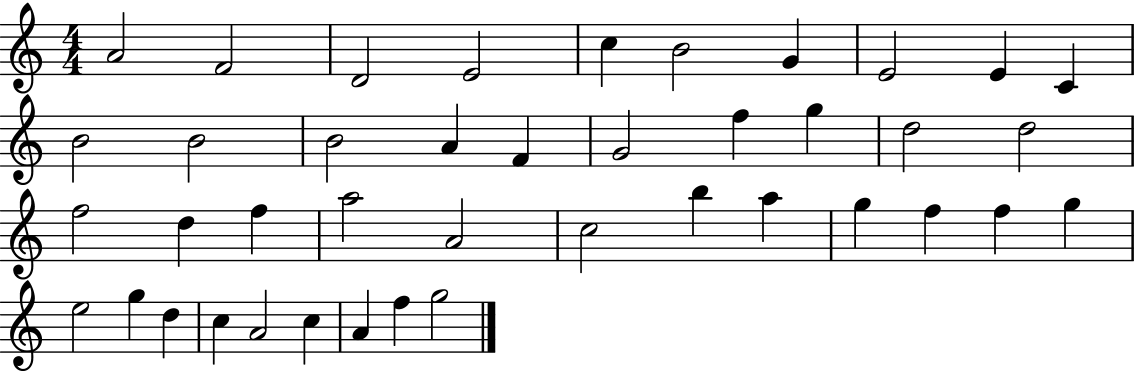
X:1
T:
M:4/4
L:1/8
K:C
A4 F4 | D4 E4 | c2 B4 G2 | E4 E2 C2 |
B4 B4 | B4 A2 F2 | G4 f2 g2 | d4 d4 |
f4 d2 f2 | a4 A4 | c4 b2 a2 | g2 f2 f2 g2 |
e4 g2 d2 | c2 A4 c2 | A2 f2 g4 |]